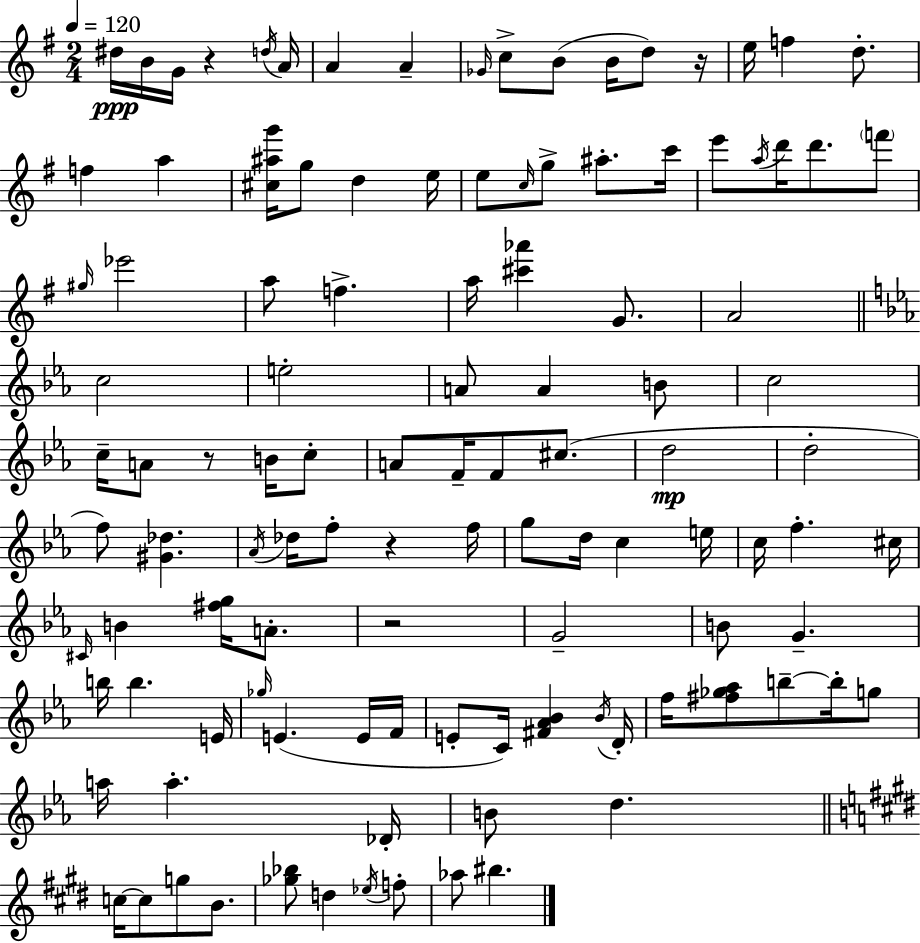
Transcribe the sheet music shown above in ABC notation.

X:1
T:
M:2/4
L:1/8
Q:1/4=120
K:G
!ppp!^d/2 B/2 G/2 z2 {/=d/2} A/2 | A2 !tenuto!A2 | {_G/2} !accent!c (B B/2 d) z/2 | e/2 =f2 .d3/2 |
=f2 a2 | [^c^ag']/2 g d2 e/2 | e {c/2} !accent!g .^a3/2 c'/2 | e' {/a/2} d'/2 d'3/2 =f' |
{^g/2} _e'4 | a !accent!=f3 | a/2 [^c'_a']2 G3/2 | A4 ||
K:Eb
c4 | .=e4 | =A =A2 =B | c4 |
!tenuto!c/2 =A z =B/2 .c | =A !tenuto!F/2 F (^c3/2 | !mp!d4 | .d4 |
f) [^G_d]3 | {/A/2} _d/2 .f z2 f/2 | g d/2 c2 =e/2 | c/2 .f3 ^c/2 |
{^C/2} =B2 [^fg]/2 .=A3/2 | z4 | !tenuto!G4 | =B !tenuto!G3 |
=b/2 =b3 =E/2 | {_g/2} (=E3 =E/2 F/2 | .=E C/2) [^FAB]2 {/B/2} .D/2 | f/2 [^f_ga] !tenuto!=b- .=b/2 =g |
=a/2 .=a3 ._D/2 | =B d3 ||
K:E
=c/2- =c =g B3/2 | [_g_b] =d2 {/_e/2} .=f | _a ^b3 |]